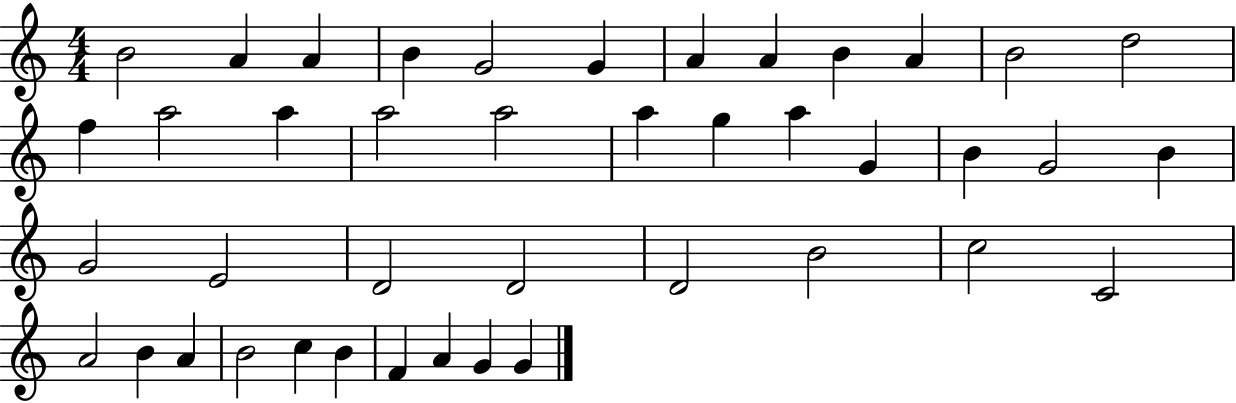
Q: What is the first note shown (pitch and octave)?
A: B4